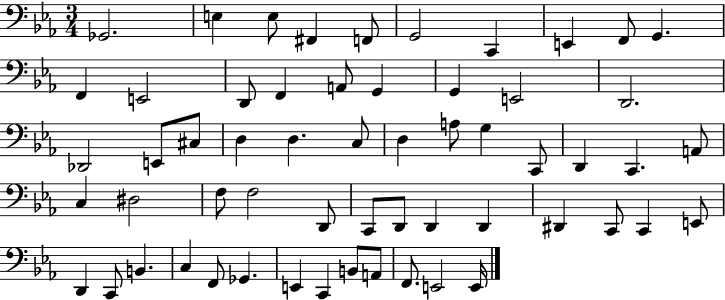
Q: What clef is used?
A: bass